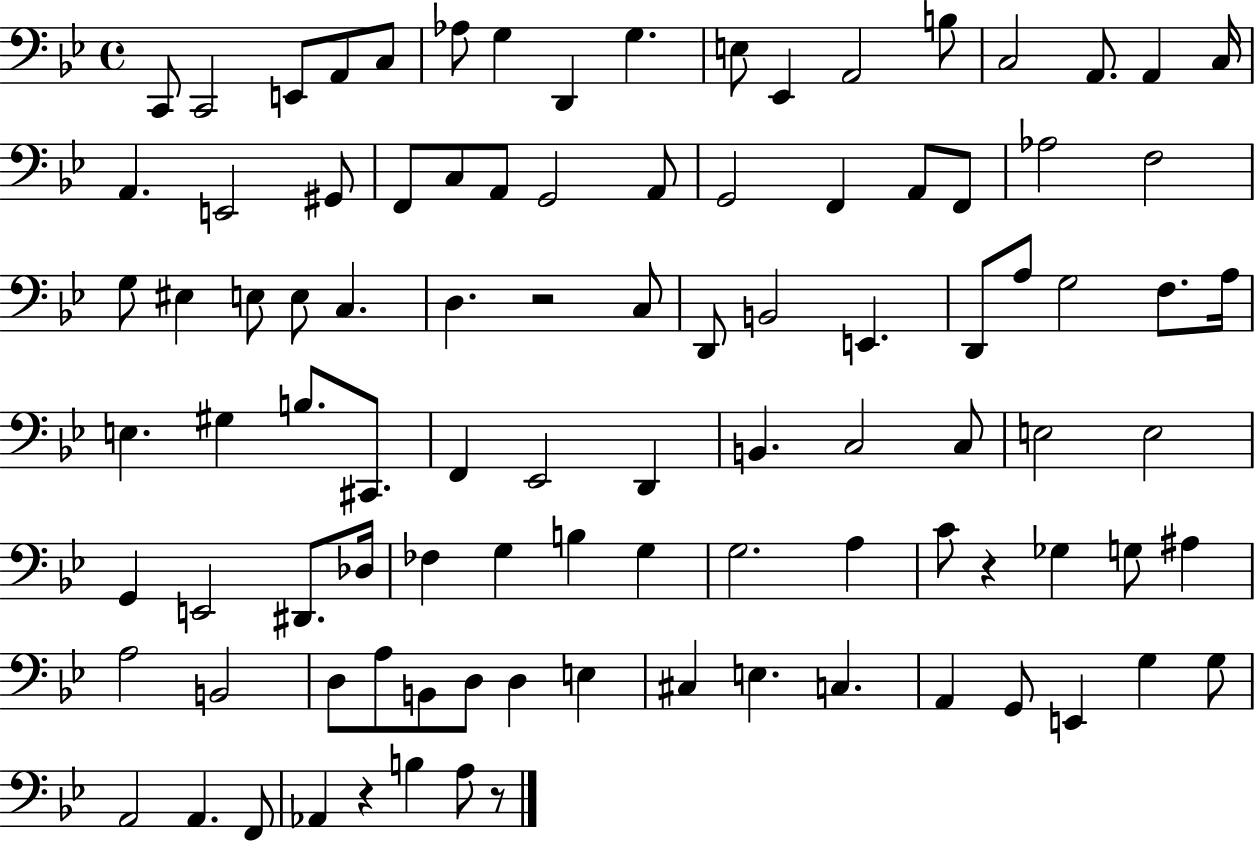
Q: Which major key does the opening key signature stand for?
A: Bb major